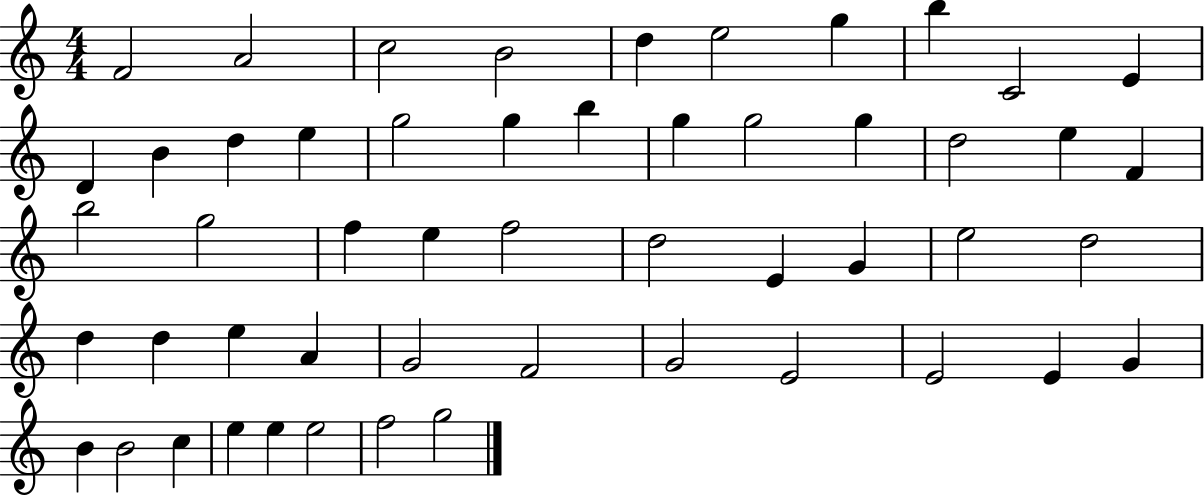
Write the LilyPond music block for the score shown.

{
  \clef treble
  \numericTimeSignature
  \time 4/4
  \key c \major
  f'2 a'2 | c''2 b'2 | d''4 e''2 g''4 | b''4 c'2 e'4 | \break d'4 b'4 d''4 e''4 | g''2 g''4 b''4 | g''4 g''2 g''4 | d''2 e''4 f'4 | \break b''2 g''2 | f''4 e''4 f''2 | d''2 e'4 g'4 | e''2 d''2 | \break d''4 d''4 e''4 a'4 | g'2 f'2 | g'2 e'2 | e'2 e'4 g'4 | \break b'4 b'2 c''4 | e''4 e''4 e''2 | f''2 g''2 | \bar "|."
}